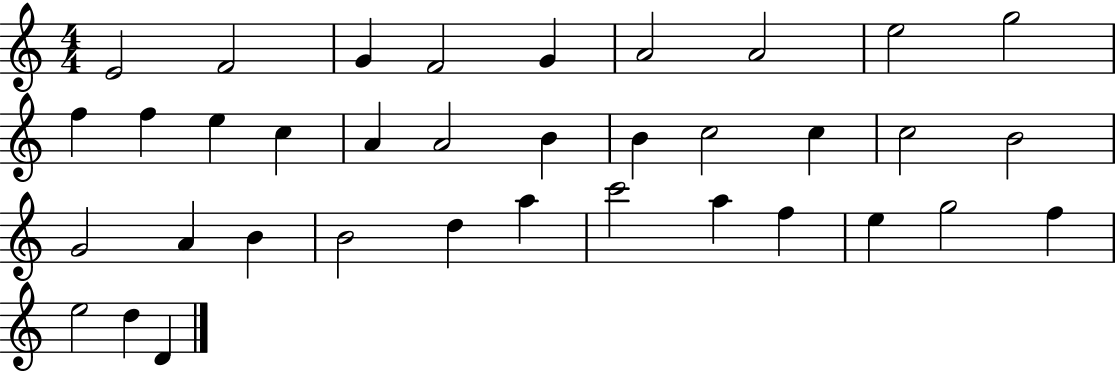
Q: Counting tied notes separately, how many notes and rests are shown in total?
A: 36